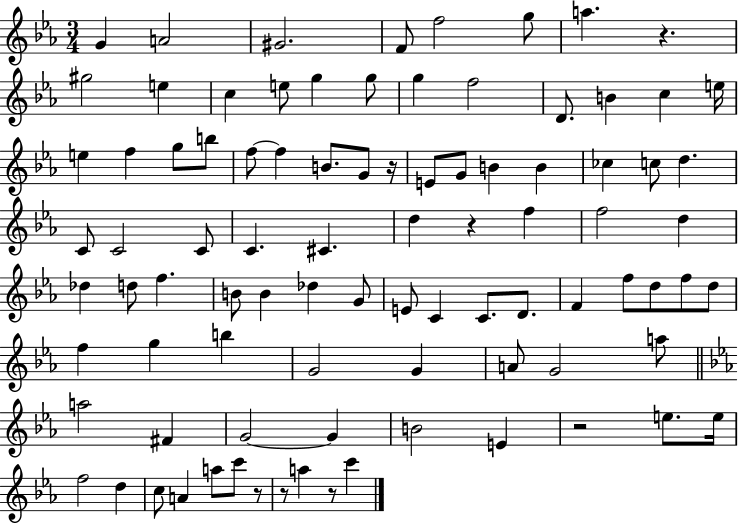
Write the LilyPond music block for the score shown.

{
  \clef treble
  \numericTimeSignature
  \time 3/4
  \key ees \major
  g'4 a'2 | gis'2. | f'8 f''2 g''8 | a''4. r4. | \break gis''2 e''4 | c''4 e''8 g''4 g''8 | g''4 f''2 | d'8. b'4 c''4 e''16 | \break e''4 f''4 g''8 b''8 | f''8~ f''4 b'8. g'8 r16 | e'8 g'8 b'4 b'4 | ces''4 c''8 d''4. | \break c'8 c'2 c'8 | c'4. cis'4. | d''4 r4 f''4 | f''2 d''4 | \break des''4 d''8 f''4. | b'8 b'4 des''4 g'8 | e'8 c'4 c'8. d'8. | f'4 f''8 d''8 f''8 d''8 | \break f''4 g''4 b''4 | g'2 g'4 | a'8 g'2 a''8 | \bar "||" \break \key c \minor a''2 fis'4 | g'2~ g'4 | b'2 e'4 | r2 e''8. e''16 | \break f''2 d''4 | c''8 a'4 a''8 c'''8 r8 | r8 a''4 r8 c'''4 | \bar "|."
}